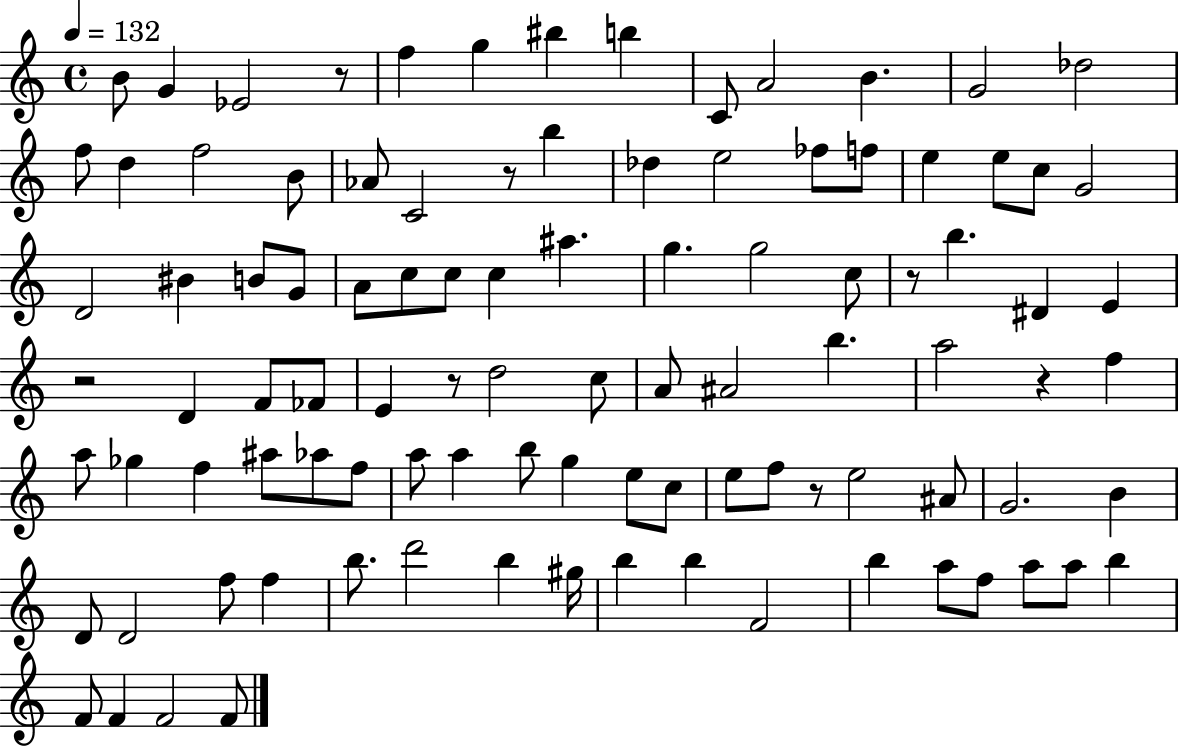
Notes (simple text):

B4/e G4/q Eb4/h R/e F5/q G5/q B#5/q B5/q C4/e A4/h B4/q. G4/h Db5/h F5/e D5/q F5/h B4/e Ab4/e C4/h R/e B5/q Db5/q E5/h Fb5/e F5/e E5/q E5/e C5/e G4/h D4/h B#4/q B4/e G4/e A4/e C5/e C5/e C5/q A#5/q. G5/q. G5/h C5/e R/e B5/q. D#4/q E4/q R/h D4/q F4/e Fb4/e E4/q R/e D5/h C5/e A4/e A#4/h B5/q. A5/h R/q F5/q A5/e Gb5/q F5/q A#5/e Ab5/e F5/e A5/e A5/q B5/e G5/q E5/e C5/e E5/e F5/e R/e E5/h A#4/e G4/h. B4/q D4/e D4/h F5/e F5/q B5/e. D6/h B5/q G#5/s B5/q B5/q F4/h B5/q A5/e F5/e A5/e A5/e B5/q F4/e F4/q F4/h F4/e